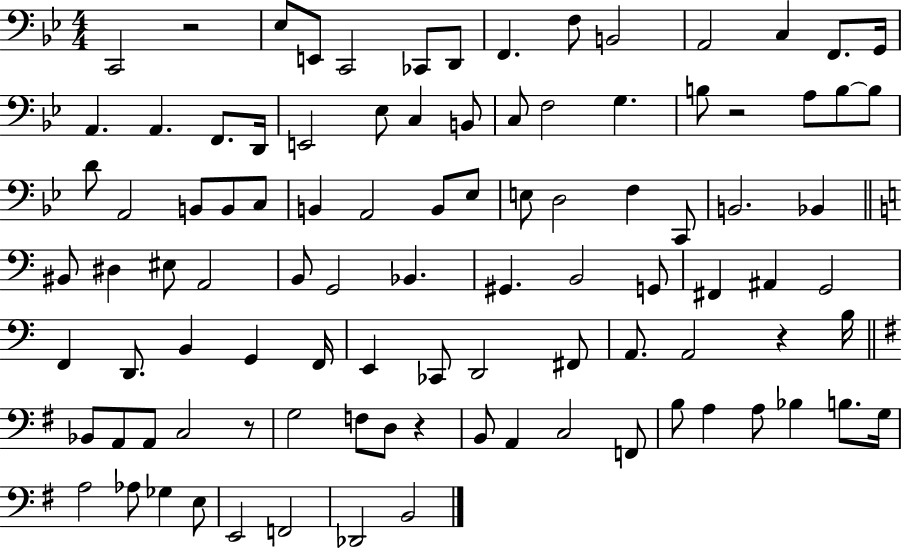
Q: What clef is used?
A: bass